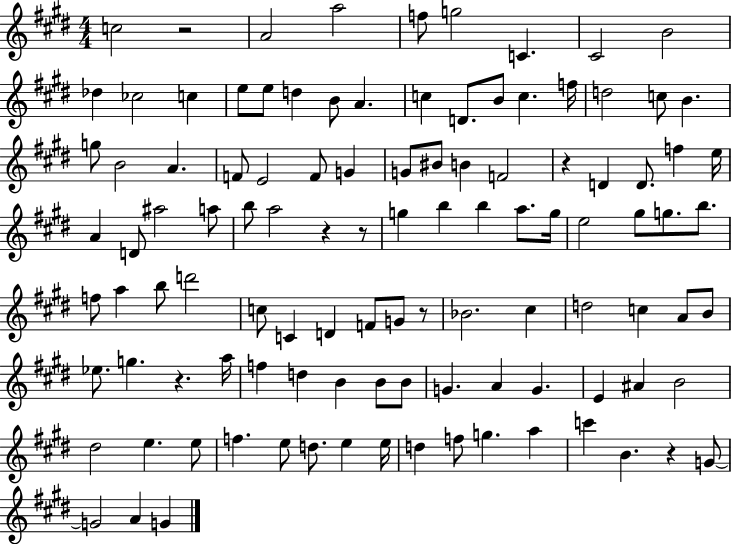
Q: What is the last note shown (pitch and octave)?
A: G4